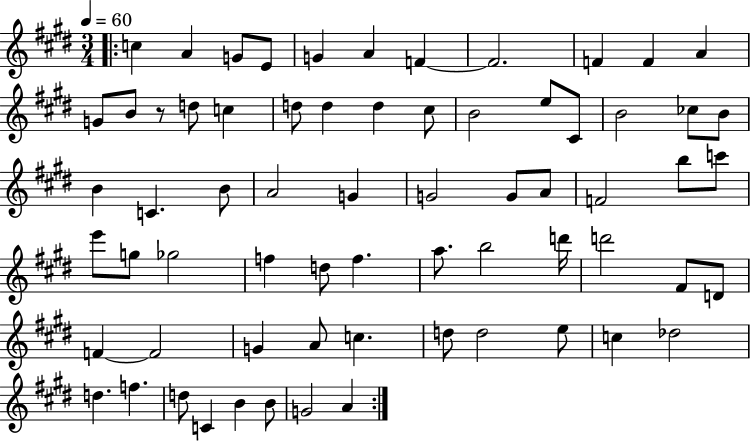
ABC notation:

X:1
T:
M:3/4
L:1/8
Q:1/4=60
K:E
|: =c2 A2 =G E | =G2 A2 =F2- | =F6 | =F2 =F2 A2 |
=G B z =d =c2 | =d =d2 =d2 c | B4 e C | B4 _c B |
B2 =C3 B | A4 =G2 | =G4 =G A | =F4 b =c' |
e' =g _g4 | =f2 =d =f3 | a3/2 b4 =d'/2 | =d'4 F =D |
=F2- =F4 | =G2 A =c3 | =d =d4 e | =c2 _d4 |
=d3 =f3 | =d =C2 B2 B | =G4 A2 :|